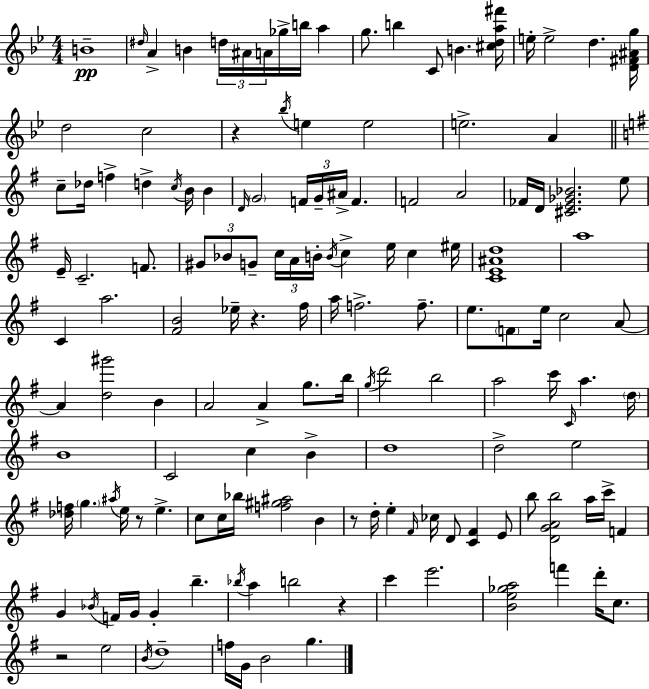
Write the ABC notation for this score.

X:1
T:
M:4/4
L:1/8
K:Bb
!pp!!tenuto!=B8 | {^d/2} !accent!A2 =B2 (3=d/2 ^A/2 =A/2 !accent!_g/2 =b/2 =a2 | g3/2 =b2 C =B3 [^cda^f']/2 | .=e/2 !accent!=e4 d3 [D^F^Ag]/2 |
d4 c4 | z2 {/b/2} =e2 =e4 | !accent!=e6 A2 ||
K:Em
!tenuto!c _d/2 !accent!=f2 !accent!=d2 {/c/2} B/2 B2 | {D/2} G4 (3=F/2 !tenuto!G/2 !accent!^A/2 =F3 | =F4 A4 | _F/2 D/2 [^CE_G_B]6 e |
!tenuto!E/2 !tenuto!C6 =F3/2 | (3^G _B !tenuto!=G (3c/2 A/2 .=B/2 {/=B/2} !accent!c2 e/2 c2 ^e/2 | [CE^Ad]8 | a8 |
C2 a6 | [FB]4 !tenuto!_e/2 z3 f/2 | a/2 !accent!=f6 !tenuto!=f3/2 | e3/2 =F e/2 c4 A- |
A2 [d^g']4 B2 | A4 !accent!A2 g3/2 b/2 | {/g/2} d'4 b4 | a4 c'/2 {C/2} a3 d/2 |
B8 | C4 c2 !accent!B2 | d8 | !accent!d4 e4 |
[_d=f]/2 g3 {/^a/2} e/2 z !accent!e3 | c c/2 _b/2 [=f^g^a]4 =B2 | z .d/2 .e2 {F/2} _c/2 D [=CF]2 E | b [DGAb]4 a/2 !accent!c'/2 =F2 |
G2 {/_B/2} =F/2 G/2 .G2 !tenuto!=b3 | {/_b/2} a2 =b4 z2 | c'2 e'6 | [Be_ga]4 =f'2 .d'/2 c3/2 |
z4 e4 | {/B/2} !tenuto!d8 | =f/2 G/2 B4 g3 |]